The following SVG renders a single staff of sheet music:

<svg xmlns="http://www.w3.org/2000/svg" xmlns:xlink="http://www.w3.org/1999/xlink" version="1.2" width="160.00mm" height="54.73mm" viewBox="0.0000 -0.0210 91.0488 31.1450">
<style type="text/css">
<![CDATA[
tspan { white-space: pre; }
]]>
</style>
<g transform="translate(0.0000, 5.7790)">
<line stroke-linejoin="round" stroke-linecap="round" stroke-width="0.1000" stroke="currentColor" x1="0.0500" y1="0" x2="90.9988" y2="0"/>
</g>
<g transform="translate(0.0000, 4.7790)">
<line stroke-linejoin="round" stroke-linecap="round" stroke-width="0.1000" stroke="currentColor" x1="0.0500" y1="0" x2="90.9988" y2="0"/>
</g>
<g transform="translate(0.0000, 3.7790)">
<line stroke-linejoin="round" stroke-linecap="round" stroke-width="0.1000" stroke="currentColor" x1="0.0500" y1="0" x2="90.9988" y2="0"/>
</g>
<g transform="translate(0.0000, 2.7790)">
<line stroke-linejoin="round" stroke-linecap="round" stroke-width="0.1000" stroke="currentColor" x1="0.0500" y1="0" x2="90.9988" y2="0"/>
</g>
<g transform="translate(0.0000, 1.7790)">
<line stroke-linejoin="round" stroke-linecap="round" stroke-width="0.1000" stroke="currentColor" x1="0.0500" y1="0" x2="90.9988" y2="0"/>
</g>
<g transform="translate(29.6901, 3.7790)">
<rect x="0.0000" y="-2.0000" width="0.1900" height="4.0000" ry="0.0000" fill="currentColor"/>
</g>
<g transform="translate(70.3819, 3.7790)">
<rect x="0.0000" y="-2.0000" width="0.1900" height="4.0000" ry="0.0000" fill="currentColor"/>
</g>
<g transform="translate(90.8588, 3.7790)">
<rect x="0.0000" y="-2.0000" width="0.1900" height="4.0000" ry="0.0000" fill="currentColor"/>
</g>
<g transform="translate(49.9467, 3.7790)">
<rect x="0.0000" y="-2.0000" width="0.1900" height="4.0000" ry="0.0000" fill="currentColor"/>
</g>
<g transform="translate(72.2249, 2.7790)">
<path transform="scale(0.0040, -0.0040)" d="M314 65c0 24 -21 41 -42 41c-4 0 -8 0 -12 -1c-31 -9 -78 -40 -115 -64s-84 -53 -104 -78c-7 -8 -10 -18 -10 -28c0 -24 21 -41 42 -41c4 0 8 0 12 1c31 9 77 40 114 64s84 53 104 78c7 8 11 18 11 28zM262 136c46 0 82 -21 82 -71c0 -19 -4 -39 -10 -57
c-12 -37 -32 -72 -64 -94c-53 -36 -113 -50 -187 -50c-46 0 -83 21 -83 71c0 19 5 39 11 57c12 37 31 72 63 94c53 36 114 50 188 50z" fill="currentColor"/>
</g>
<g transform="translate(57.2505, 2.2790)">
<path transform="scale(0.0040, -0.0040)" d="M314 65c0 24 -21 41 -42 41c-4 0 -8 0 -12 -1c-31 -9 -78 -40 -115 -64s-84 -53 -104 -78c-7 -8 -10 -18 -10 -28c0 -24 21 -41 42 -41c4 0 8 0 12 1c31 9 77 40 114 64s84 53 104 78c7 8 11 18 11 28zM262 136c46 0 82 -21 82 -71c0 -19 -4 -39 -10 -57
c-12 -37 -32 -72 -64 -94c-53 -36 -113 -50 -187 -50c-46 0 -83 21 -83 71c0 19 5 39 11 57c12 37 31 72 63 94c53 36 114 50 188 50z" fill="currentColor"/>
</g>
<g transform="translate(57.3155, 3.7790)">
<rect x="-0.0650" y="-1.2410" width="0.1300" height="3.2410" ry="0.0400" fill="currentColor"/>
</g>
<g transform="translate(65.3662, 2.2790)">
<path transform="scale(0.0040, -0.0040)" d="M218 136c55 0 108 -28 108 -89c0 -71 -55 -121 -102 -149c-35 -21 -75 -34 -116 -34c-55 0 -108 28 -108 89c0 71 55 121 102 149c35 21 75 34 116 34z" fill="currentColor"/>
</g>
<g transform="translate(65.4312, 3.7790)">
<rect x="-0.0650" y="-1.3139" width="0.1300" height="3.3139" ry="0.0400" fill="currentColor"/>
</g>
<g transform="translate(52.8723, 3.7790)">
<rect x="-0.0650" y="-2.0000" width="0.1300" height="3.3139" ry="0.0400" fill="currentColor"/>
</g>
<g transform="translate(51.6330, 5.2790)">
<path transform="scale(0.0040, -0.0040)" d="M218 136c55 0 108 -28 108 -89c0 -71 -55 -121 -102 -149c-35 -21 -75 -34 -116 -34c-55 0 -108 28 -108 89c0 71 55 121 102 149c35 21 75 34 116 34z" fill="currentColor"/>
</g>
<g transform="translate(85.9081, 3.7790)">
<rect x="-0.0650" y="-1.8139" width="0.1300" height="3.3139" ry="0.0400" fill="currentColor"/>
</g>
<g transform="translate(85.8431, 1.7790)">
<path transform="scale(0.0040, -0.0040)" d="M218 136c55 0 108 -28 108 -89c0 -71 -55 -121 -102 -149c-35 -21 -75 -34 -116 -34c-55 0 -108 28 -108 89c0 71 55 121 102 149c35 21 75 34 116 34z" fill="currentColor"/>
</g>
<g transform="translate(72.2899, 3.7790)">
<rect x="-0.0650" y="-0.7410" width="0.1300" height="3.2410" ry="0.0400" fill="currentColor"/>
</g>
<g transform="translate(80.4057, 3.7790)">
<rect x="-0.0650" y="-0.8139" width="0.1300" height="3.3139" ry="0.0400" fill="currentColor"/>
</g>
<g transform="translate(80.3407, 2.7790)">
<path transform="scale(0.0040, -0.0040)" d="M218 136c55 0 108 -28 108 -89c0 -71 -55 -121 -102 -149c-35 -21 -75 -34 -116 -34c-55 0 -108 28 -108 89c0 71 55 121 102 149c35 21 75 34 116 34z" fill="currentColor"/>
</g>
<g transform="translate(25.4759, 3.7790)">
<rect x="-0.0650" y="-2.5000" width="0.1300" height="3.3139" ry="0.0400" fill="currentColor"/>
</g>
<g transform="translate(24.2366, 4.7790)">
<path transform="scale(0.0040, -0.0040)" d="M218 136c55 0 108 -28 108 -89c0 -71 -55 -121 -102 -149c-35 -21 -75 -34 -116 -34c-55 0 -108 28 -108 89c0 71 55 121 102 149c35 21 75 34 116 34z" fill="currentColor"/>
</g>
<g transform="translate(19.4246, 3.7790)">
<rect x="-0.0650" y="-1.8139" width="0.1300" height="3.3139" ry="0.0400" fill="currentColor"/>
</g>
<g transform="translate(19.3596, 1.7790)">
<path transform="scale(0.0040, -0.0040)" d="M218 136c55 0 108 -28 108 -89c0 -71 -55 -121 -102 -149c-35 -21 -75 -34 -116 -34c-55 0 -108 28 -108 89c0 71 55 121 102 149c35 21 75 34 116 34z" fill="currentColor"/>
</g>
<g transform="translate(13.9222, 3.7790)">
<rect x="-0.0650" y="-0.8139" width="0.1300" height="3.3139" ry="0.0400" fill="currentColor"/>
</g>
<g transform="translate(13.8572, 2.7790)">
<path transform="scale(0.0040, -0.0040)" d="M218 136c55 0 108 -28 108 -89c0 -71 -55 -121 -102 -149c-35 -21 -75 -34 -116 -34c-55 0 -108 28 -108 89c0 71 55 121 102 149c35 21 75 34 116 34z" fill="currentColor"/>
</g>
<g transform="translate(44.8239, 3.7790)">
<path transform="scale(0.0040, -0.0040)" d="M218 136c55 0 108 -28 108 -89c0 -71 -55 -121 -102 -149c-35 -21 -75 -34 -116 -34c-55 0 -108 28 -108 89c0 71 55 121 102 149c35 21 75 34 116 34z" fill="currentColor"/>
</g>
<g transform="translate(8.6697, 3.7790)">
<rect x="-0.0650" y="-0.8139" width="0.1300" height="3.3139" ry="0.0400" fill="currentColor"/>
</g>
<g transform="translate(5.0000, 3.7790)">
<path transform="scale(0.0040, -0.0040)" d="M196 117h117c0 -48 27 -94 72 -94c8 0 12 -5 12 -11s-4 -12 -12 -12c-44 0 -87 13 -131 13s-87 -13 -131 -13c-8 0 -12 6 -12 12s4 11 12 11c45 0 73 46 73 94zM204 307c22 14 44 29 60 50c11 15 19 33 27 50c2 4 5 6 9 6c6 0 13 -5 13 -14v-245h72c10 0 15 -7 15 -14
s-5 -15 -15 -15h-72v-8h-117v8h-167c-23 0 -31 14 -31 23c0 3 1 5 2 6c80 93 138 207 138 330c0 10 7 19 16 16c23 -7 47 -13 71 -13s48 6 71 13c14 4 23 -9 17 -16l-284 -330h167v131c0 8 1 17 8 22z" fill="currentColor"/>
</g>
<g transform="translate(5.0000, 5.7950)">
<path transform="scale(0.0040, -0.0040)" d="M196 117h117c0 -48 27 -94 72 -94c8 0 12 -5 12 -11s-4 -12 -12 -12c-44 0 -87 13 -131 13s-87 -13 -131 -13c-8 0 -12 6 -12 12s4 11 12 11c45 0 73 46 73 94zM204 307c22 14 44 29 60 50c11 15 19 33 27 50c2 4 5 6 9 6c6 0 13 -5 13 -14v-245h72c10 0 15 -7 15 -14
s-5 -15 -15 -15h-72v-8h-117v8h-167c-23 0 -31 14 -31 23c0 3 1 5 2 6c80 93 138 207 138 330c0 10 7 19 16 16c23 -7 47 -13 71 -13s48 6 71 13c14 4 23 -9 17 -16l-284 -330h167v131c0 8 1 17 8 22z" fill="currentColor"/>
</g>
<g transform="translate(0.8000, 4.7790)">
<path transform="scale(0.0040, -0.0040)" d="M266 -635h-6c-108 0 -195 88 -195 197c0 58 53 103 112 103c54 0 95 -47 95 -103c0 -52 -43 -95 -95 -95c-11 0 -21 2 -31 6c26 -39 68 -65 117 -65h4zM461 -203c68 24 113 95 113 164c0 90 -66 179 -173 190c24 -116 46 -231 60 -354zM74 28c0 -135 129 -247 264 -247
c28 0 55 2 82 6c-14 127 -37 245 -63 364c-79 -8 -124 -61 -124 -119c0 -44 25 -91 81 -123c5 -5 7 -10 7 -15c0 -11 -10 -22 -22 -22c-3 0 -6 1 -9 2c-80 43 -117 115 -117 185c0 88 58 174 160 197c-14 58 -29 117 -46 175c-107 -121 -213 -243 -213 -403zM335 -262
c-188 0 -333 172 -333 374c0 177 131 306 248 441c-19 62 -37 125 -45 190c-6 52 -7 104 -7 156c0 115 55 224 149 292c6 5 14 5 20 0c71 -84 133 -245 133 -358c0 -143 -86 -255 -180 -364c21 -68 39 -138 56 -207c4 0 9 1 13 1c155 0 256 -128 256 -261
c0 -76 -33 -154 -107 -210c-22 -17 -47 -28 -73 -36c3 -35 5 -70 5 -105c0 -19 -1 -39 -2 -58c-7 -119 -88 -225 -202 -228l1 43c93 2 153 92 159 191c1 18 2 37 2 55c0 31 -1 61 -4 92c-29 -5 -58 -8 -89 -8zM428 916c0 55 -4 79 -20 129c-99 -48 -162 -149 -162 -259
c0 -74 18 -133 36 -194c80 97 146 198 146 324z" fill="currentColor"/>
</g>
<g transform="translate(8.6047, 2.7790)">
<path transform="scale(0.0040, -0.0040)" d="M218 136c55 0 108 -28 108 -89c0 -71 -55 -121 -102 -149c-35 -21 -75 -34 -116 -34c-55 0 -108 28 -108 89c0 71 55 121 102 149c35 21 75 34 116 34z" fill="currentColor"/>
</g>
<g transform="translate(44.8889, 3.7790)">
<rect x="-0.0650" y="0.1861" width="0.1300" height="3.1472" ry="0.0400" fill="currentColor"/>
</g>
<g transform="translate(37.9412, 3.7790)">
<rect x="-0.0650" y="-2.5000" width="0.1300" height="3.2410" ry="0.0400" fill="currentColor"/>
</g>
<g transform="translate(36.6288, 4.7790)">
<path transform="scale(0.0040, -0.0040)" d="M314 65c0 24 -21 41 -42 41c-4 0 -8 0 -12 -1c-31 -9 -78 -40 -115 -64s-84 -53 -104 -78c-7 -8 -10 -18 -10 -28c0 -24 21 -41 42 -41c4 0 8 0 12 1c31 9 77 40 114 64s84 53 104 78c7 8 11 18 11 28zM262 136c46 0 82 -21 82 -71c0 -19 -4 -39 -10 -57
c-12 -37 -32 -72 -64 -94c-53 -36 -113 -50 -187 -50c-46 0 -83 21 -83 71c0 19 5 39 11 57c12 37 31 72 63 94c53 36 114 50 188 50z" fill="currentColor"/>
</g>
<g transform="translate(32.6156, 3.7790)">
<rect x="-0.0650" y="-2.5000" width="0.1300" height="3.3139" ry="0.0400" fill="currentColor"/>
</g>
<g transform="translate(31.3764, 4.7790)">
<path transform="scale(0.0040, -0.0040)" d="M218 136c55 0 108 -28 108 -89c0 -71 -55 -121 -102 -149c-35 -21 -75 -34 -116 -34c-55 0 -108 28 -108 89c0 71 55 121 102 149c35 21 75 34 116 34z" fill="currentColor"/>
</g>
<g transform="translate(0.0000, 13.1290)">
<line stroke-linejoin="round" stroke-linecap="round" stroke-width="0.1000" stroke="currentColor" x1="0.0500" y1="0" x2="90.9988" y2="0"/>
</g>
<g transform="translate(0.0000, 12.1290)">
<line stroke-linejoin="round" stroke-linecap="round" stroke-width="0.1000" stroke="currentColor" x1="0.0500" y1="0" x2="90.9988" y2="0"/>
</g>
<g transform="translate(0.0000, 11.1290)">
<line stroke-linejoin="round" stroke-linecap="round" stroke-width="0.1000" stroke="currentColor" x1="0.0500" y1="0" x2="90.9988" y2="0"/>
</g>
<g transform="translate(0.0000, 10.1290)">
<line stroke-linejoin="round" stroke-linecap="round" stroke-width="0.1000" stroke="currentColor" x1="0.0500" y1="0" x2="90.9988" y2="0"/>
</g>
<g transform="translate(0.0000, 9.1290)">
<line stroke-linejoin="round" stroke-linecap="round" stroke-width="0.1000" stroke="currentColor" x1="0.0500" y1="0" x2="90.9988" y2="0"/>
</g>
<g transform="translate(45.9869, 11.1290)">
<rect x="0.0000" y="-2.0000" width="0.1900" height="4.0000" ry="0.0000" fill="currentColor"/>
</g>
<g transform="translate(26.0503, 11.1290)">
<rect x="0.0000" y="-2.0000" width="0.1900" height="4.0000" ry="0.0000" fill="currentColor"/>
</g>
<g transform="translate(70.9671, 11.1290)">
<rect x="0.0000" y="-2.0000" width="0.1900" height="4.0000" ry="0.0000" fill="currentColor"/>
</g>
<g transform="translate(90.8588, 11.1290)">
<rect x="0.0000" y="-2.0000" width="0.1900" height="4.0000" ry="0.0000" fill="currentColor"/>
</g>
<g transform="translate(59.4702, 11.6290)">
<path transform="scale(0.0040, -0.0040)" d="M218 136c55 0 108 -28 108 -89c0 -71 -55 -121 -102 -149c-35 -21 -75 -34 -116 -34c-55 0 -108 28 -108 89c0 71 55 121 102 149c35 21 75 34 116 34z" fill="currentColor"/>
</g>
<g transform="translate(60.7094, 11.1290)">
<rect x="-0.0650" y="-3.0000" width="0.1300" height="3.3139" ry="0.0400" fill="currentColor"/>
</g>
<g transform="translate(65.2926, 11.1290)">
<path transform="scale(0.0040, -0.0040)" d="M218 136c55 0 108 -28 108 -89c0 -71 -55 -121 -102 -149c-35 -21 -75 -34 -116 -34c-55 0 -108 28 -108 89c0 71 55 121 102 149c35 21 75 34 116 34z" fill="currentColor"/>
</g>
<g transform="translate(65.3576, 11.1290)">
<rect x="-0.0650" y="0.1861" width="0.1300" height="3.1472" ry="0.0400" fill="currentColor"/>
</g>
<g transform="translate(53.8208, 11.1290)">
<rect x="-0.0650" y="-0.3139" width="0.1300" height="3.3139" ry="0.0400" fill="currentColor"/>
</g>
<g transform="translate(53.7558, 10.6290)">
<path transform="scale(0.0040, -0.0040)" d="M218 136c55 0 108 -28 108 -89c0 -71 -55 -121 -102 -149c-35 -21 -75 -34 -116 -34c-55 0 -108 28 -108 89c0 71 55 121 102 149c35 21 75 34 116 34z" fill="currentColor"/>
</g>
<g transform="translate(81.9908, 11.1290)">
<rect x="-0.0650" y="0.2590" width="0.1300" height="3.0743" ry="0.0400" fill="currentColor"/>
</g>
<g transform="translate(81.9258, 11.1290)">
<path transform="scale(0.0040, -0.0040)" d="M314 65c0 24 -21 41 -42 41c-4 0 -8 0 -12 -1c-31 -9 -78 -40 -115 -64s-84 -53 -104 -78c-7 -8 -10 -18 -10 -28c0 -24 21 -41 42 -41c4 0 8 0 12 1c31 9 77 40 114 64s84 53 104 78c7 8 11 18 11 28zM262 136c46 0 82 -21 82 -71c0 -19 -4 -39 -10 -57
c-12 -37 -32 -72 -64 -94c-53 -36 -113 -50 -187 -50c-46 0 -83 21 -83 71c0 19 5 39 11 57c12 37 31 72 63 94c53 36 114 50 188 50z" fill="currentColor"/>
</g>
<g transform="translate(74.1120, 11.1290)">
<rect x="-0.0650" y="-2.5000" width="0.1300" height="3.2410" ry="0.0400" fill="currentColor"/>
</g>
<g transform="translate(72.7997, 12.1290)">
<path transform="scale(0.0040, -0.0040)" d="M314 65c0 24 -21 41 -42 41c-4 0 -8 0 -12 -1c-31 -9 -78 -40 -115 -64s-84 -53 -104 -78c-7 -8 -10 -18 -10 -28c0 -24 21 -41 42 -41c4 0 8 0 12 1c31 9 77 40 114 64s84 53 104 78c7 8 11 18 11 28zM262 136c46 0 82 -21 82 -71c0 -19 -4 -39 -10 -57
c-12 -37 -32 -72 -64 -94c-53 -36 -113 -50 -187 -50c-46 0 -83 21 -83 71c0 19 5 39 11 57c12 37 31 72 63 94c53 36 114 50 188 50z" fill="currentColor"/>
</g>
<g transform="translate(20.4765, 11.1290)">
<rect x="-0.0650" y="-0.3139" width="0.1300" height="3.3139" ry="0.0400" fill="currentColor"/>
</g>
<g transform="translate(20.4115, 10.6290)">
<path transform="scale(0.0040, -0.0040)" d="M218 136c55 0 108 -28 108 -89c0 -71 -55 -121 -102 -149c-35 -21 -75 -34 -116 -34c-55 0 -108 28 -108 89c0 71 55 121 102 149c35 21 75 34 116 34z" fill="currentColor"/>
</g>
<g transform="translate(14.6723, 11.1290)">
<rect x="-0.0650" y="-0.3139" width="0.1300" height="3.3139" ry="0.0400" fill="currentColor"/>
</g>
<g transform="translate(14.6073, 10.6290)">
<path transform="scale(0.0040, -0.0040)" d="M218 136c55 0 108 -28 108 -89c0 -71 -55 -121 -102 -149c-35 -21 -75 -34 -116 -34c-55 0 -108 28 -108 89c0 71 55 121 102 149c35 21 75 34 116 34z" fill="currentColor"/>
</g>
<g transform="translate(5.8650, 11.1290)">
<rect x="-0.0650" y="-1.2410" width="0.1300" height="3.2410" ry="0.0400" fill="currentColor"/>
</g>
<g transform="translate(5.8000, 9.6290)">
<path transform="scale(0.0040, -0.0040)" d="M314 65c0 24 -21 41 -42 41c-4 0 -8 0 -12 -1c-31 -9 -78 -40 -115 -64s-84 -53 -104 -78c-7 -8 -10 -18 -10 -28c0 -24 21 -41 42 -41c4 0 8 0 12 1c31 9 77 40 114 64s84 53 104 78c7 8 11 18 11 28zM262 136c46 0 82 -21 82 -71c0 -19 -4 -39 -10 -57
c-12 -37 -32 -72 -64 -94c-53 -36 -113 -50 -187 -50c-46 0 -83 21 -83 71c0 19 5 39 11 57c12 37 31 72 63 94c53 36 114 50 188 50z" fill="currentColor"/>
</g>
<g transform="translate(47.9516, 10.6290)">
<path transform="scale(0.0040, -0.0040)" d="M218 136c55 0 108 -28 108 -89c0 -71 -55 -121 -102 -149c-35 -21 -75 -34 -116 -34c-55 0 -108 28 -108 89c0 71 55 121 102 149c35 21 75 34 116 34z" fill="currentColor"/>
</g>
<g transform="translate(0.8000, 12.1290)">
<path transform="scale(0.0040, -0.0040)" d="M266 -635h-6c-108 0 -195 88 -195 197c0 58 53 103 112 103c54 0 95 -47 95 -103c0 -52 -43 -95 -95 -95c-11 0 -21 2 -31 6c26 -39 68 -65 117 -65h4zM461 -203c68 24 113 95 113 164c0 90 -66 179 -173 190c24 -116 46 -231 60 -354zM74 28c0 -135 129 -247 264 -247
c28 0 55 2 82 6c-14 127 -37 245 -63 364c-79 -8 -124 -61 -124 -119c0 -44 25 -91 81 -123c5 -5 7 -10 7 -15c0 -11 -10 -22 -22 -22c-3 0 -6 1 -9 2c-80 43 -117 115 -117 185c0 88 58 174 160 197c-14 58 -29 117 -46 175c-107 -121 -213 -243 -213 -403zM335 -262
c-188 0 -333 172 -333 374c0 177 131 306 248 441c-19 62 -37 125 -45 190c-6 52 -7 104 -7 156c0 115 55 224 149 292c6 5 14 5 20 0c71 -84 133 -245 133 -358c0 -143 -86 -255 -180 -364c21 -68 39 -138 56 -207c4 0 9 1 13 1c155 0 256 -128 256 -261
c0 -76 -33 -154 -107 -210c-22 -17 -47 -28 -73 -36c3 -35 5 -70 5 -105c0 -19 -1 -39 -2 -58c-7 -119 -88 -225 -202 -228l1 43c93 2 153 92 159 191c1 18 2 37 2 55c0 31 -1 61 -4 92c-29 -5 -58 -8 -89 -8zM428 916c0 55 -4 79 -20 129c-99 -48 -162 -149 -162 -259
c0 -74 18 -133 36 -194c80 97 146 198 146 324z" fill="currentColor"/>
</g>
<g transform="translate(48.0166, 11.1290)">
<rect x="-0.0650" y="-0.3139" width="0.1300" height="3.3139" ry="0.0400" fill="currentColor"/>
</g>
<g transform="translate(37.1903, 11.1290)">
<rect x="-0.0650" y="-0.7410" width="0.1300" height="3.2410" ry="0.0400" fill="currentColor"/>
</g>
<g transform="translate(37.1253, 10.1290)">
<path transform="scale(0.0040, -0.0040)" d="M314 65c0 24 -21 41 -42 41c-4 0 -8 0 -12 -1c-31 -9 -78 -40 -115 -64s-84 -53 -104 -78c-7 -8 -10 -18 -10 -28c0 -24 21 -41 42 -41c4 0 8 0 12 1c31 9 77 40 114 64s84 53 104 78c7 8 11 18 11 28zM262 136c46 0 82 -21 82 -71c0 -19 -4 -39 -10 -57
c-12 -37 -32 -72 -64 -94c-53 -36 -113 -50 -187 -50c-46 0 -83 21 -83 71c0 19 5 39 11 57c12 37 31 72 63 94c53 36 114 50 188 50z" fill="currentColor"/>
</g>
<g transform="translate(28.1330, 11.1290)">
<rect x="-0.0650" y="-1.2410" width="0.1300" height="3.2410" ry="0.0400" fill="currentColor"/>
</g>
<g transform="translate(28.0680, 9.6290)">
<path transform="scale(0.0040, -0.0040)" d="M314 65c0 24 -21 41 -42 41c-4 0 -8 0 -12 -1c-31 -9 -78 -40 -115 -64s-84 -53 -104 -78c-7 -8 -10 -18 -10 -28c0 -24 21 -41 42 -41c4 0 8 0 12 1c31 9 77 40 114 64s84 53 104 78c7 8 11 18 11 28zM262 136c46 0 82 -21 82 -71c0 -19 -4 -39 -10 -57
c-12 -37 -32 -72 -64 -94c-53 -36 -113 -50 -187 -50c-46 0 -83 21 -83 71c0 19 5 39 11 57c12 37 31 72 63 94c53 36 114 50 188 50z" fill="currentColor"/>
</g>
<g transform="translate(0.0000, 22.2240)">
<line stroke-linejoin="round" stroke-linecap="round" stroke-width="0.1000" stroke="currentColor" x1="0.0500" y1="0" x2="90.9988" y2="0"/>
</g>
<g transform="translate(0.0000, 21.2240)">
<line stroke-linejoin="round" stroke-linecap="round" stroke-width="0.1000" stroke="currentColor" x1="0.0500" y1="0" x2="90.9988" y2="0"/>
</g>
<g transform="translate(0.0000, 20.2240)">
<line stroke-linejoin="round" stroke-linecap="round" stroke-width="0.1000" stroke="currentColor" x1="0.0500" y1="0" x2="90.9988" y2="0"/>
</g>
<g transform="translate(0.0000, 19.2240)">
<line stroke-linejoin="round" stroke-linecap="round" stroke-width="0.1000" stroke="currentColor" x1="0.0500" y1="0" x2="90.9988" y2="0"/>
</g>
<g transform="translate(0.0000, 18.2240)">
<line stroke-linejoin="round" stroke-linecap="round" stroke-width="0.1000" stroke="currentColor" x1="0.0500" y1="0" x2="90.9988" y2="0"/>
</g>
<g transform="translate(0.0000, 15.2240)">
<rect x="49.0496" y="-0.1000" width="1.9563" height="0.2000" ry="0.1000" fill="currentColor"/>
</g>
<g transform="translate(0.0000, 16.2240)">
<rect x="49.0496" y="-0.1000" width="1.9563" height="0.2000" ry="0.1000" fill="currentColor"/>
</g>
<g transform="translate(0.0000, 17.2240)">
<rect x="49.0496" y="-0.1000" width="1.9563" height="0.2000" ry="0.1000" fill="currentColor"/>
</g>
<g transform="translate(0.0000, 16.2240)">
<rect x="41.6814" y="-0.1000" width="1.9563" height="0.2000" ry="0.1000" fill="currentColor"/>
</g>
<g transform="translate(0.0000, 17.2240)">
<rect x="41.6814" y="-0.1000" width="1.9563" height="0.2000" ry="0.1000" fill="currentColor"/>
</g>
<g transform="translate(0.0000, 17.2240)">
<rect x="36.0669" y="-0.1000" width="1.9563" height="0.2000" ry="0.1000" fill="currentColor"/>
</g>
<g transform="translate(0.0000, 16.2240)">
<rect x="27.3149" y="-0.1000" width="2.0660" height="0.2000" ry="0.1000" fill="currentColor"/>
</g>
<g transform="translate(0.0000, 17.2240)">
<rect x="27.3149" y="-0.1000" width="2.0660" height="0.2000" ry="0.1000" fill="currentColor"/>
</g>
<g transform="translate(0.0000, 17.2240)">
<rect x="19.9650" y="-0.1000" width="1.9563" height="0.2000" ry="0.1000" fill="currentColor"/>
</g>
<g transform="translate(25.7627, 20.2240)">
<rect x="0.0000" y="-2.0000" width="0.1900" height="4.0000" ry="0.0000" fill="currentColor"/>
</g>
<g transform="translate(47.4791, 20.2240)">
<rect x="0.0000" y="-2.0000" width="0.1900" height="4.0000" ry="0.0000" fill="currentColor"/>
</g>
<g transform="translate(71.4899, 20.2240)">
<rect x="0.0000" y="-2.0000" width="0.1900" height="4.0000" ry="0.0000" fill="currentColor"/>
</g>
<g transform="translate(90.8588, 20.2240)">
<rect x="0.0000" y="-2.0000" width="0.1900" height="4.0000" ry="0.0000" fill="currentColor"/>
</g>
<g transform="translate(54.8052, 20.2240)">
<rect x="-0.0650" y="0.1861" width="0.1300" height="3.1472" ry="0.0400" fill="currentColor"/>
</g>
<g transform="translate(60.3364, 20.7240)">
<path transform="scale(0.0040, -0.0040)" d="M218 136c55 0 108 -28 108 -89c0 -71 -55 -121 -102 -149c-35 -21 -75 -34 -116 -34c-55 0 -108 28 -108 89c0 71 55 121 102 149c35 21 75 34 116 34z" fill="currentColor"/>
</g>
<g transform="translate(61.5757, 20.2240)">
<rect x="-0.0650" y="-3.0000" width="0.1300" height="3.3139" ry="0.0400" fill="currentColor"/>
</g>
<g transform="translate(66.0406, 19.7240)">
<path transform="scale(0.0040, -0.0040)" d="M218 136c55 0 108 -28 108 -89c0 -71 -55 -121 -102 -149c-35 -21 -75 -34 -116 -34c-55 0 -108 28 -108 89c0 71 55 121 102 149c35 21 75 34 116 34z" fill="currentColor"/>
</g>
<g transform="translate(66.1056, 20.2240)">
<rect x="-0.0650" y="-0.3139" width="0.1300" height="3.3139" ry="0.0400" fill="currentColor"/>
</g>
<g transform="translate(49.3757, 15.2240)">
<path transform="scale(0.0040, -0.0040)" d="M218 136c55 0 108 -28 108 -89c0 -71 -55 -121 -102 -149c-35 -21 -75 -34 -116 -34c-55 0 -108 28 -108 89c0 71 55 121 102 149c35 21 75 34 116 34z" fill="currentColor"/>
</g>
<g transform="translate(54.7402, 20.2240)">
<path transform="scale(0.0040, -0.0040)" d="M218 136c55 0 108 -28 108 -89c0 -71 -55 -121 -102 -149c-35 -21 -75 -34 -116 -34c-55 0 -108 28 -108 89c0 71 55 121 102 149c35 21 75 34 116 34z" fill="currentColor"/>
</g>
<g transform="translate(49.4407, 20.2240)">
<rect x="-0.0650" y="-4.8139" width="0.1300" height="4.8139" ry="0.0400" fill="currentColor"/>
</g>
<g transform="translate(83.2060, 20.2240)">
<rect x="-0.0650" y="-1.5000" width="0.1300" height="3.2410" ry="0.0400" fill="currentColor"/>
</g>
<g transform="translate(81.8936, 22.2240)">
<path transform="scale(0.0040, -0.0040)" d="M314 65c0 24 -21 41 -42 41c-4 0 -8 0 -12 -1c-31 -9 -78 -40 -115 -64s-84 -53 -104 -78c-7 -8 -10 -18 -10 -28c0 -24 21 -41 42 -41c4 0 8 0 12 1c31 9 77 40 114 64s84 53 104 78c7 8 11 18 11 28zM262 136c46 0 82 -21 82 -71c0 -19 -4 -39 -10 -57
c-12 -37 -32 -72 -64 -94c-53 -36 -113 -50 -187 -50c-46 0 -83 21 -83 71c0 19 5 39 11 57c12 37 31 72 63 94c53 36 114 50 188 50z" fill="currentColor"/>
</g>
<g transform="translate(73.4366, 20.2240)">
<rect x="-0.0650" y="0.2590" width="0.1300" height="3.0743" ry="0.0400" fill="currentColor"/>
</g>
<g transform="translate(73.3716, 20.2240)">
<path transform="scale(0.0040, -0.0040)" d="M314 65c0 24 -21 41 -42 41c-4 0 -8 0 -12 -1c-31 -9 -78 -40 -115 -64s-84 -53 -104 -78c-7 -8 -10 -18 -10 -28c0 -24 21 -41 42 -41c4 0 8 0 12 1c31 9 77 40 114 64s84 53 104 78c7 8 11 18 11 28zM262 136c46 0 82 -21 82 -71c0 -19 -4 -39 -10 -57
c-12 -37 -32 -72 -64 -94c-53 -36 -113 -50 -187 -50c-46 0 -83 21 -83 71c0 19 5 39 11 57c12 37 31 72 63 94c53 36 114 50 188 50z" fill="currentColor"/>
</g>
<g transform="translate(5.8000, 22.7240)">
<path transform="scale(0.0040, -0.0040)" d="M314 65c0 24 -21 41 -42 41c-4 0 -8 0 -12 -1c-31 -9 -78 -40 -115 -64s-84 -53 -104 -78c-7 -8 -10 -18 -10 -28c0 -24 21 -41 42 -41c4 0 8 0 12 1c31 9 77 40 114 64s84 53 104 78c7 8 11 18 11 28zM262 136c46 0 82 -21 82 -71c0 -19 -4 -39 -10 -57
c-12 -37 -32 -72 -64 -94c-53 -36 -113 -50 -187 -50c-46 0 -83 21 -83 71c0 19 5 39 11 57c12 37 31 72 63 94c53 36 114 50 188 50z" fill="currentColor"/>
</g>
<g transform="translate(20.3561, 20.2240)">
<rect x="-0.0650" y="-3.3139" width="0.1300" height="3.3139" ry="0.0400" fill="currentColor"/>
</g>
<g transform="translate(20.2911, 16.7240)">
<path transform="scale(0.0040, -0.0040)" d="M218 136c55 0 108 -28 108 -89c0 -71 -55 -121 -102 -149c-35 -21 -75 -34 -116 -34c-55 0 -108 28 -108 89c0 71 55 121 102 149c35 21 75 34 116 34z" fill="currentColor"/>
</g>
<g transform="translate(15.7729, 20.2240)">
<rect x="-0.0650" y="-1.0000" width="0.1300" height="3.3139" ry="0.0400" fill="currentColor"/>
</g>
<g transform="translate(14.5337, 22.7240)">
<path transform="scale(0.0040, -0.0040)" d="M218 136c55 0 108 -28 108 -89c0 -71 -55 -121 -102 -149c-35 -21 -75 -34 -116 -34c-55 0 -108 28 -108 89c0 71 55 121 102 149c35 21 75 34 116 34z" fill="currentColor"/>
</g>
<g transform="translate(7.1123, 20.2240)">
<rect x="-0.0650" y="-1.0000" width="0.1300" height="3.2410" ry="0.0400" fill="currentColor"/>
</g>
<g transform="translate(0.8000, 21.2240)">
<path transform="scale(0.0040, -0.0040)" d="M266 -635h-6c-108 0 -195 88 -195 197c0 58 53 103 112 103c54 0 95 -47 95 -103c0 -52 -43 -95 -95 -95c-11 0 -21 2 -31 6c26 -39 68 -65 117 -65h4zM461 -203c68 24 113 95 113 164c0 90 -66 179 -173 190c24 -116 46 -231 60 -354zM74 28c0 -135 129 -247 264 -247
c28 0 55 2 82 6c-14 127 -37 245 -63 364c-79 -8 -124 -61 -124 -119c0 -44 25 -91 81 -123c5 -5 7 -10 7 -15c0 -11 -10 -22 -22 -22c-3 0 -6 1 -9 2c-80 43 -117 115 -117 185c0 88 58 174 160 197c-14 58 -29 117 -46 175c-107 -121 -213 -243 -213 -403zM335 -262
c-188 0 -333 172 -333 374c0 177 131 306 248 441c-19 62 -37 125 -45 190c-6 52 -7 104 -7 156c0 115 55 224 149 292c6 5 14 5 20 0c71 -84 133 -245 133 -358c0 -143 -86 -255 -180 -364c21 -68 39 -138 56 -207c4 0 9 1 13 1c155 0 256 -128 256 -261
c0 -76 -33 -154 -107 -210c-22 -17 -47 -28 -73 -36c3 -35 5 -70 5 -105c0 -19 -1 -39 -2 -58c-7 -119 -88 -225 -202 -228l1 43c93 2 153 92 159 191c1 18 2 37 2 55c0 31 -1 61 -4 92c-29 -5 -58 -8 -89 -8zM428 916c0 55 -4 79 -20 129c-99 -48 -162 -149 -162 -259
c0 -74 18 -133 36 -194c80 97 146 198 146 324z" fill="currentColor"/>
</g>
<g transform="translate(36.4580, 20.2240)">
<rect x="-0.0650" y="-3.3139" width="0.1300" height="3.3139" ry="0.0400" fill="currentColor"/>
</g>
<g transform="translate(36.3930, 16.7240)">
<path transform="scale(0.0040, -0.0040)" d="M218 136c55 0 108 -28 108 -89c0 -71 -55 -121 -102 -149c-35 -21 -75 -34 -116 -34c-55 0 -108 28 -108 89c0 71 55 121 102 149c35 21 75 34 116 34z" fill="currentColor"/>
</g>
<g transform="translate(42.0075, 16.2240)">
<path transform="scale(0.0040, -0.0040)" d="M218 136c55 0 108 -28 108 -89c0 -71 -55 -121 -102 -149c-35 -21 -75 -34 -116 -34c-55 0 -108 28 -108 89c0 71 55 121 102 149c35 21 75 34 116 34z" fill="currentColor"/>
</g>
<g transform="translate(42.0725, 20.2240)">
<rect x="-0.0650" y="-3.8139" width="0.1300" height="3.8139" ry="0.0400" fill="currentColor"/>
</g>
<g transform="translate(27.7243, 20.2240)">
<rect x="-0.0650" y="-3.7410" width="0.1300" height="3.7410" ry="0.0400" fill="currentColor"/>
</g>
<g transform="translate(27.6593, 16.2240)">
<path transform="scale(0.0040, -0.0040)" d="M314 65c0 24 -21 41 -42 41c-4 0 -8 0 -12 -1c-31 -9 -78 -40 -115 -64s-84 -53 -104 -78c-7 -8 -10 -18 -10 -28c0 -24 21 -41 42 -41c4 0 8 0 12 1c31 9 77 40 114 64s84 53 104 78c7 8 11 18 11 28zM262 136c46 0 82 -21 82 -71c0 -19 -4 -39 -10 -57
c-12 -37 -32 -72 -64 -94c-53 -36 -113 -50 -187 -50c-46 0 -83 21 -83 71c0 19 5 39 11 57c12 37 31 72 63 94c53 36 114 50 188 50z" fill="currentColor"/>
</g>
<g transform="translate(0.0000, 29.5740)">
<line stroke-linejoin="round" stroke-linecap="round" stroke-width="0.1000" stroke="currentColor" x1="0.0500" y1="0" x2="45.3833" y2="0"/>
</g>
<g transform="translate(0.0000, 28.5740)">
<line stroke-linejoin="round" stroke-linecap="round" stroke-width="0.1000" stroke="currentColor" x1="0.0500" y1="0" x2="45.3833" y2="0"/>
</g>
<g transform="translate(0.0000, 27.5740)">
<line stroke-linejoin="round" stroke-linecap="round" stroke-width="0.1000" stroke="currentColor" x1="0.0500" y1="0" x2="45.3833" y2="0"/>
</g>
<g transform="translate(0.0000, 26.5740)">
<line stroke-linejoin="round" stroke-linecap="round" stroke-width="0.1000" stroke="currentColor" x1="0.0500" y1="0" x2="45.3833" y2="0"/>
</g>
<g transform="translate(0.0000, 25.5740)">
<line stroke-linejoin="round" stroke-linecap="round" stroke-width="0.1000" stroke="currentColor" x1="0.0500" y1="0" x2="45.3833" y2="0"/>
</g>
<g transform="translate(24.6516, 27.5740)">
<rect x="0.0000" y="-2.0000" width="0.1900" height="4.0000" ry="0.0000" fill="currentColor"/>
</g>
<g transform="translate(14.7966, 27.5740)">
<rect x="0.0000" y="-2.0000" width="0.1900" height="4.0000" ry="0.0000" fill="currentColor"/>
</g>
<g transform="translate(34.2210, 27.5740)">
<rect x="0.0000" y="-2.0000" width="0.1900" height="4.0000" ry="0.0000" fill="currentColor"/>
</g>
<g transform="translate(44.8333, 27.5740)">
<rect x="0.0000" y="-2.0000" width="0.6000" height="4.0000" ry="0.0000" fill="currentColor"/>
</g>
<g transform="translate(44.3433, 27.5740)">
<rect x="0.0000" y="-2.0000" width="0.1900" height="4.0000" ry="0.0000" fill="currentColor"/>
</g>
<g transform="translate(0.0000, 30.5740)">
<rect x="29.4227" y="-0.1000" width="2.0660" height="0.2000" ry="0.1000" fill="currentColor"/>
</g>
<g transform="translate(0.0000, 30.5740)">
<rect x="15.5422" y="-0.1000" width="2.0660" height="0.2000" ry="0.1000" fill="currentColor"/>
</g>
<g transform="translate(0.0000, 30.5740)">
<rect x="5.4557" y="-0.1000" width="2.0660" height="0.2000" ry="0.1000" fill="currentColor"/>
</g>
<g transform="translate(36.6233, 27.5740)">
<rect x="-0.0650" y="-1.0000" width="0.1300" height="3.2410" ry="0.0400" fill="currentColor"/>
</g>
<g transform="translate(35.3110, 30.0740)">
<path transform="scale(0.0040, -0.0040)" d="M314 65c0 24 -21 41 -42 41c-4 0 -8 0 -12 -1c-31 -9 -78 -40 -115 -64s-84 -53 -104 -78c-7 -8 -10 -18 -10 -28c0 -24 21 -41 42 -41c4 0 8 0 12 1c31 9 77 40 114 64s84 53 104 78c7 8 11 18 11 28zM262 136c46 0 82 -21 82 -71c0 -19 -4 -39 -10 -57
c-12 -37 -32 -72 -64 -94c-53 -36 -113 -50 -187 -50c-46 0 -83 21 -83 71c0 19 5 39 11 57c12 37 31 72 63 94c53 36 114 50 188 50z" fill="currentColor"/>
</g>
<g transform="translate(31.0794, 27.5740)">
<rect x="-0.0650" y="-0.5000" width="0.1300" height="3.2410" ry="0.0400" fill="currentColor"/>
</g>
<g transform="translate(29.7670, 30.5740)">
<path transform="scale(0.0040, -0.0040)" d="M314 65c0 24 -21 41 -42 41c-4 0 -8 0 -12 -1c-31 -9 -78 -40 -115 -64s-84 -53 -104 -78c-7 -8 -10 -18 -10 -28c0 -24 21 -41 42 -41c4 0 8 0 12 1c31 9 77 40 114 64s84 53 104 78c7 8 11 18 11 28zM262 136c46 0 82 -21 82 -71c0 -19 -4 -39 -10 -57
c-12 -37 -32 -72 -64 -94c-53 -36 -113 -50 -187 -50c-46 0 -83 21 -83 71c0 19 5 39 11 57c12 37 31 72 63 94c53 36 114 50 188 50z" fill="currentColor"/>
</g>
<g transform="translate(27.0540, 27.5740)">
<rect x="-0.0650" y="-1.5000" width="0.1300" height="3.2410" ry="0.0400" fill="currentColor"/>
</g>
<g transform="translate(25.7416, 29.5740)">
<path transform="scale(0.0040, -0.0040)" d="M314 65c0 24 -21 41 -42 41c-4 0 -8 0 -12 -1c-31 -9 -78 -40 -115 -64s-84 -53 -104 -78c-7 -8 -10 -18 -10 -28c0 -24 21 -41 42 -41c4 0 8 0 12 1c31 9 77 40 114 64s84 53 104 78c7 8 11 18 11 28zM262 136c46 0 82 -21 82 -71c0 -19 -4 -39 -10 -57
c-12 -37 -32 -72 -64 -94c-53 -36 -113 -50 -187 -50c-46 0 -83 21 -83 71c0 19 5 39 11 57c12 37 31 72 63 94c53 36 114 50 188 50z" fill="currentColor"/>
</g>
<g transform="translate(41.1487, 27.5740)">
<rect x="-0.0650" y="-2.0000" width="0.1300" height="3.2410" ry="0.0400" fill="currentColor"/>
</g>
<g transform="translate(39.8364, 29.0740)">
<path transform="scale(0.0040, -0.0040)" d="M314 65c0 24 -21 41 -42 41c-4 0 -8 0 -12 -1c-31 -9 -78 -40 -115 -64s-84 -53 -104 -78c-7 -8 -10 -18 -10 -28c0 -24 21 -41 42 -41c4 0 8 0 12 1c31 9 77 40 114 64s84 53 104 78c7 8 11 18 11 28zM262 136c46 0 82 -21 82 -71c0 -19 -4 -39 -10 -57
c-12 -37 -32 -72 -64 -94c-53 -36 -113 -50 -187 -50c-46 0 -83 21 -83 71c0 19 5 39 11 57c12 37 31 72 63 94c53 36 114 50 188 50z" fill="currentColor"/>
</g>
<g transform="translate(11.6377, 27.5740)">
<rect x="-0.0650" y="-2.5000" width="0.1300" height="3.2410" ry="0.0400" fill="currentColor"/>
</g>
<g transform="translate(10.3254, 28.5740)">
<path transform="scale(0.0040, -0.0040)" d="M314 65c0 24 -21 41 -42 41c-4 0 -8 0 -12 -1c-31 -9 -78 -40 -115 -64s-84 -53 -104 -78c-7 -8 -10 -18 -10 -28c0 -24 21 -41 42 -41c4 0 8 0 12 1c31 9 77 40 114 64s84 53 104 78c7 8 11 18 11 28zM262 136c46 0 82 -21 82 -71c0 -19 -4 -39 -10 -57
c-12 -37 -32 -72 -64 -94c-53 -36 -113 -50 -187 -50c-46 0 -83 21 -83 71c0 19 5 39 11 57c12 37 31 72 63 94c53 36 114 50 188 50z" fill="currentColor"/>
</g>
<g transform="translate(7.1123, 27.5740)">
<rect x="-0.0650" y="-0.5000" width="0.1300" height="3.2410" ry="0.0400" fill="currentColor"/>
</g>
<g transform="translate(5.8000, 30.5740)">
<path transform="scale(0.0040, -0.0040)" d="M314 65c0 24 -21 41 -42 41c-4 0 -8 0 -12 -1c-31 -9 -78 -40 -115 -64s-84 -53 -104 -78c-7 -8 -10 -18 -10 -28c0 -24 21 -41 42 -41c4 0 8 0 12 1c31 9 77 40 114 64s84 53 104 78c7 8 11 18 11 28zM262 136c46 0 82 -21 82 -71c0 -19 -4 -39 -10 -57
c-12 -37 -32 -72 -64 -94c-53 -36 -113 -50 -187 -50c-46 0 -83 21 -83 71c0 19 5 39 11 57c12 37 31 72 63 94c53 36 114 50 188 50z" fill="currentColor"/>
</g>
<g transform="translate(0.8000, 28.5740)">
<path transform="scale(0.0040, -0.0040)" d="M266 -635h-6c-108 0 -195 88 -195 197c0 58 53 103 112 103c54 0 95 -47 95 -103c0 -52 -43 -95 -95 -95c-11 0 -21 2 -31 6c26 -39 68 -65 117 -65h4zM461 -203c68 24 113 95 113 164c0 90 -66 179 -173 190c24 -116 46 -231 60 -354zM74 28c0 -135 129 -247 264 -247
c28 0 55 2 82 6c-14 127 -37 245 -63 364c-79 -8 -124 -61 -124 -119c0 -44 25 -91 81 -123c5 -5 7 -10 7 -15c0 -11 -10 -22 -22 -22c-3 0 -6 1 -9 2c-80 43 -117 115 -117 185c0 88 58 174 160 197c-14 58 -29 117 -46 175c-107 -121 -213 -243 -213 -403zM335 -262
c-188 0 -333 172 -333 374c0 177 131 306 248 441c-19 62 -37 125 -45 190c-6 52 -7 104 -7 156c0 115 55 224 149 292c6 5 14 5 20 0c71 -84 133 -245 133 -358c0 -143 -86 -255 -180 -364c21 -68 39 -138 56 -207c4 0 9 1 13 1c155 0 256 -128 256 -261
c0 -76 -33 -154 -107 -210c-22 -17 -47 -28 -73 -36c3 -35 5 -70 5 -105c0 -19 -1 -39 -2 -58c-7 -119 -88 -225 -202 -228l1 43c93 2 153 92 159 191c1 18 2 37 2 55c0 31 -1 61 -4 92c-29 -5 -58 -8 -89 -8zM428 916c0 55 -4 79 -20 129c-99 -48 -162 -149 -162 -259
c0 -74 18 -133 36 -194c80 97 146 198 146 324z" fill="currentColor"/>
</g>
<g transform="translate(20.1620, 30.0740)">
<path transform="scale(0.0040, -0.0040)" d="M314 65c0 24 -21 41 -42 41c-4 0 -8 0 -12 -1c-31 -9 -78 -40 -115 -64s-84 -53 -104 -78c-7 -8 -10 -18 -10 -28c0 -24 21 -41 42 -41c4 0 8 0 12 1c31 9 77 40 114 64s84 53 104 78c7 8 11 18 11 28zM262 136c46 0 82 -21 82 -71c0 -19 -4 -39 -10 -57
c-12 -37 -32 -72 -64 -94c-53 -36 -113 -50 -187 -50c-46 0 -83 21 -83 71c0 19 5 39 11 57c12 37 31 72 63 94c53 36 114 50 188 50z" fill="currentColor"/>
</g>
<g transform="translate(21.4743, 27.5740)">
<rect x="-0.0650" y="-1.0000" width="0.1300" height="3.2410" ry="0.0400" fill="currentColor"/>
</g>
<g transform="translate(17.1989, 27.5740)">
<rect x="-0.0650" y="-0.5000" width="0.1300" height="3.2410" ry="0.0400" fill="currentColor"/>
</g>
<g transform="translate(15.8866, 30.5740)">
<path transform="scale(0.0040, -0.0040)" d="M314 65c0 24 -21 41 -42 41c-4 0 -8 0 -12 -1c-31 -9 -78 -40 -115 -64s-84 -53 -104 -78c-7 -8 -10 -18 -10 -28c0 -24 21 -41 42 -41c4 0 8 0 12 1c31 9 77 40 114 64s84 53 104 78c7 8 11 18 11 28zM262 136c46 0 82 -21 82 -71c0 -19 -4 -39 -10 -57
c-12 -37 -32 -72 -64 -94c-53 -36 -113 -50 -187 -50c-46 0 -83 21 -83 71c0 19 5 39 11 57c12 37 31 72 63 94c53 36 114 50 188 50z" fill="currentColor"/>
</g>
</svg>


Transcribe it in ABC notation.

X:1
T:
M:4/4
L:1/8
K:C
d2 d2 f2 G2 | G2 G4 B2 | F2 e4 e2 | d4 d2 f2 |
e4 c2 c2 | e4 d4 | c2 c2 A2 B2 | G4 B4 |
D4 D2 b2 | c'4 b2 c'2 | e'2 B2 A2 c2 | B4 E4 |
C4 G4 | C4 D4 | E4 C4 | D4 F4 |]